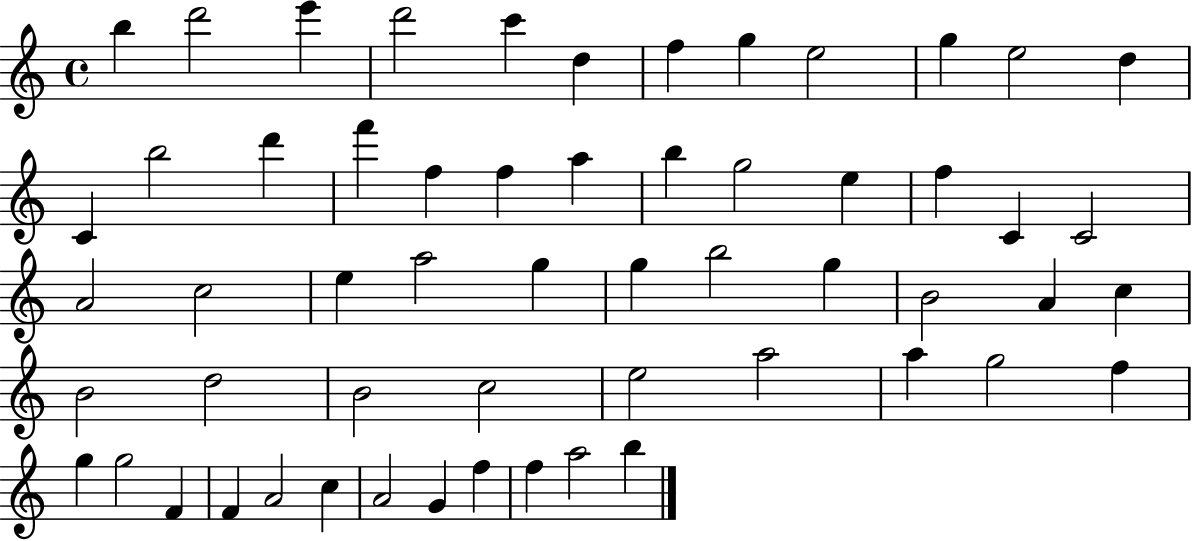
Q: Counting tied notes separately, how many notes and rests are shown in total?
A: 57